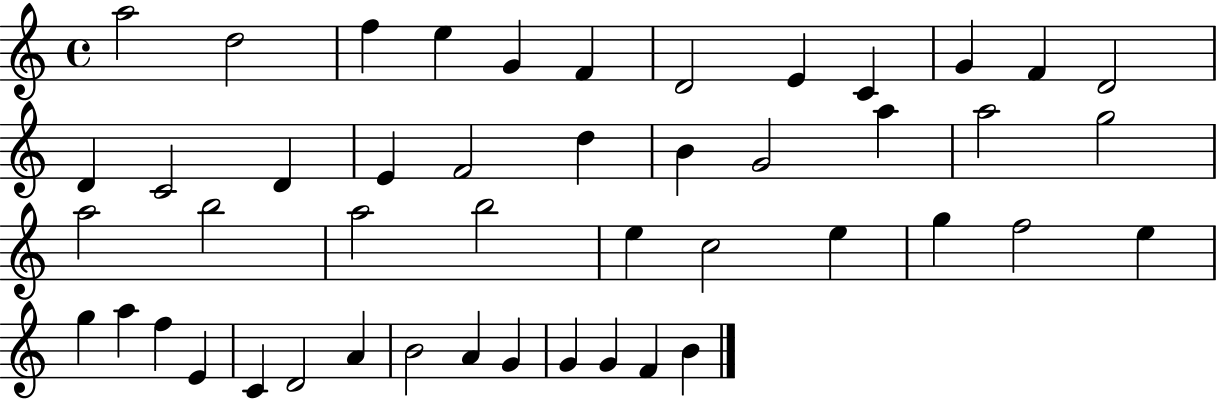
{
  \clef treble
  \time 4/4
  \defaultTimeSignature
  \key c \major
  a''2 d''2 | f''4 e''4 g'4 f'4 | d'2 e'4 c'4 | g'4 f'4 d'2 | \break d'4 c'2 d'4 | e'4 f'2 d''4 | b'4 g'2 a''4 | a''2 g''2 | \break a''2 b''2 | a''2 b''2 | e''4 c''2 e''4 | g''4 f''2 e''4 | \break g''4 a''4 f''4 e'4 | c'4 d'2 a'4 | b'2 a'4 g'4 | g'4 g'4 f'4 b'4 | \break \bar "|."
}